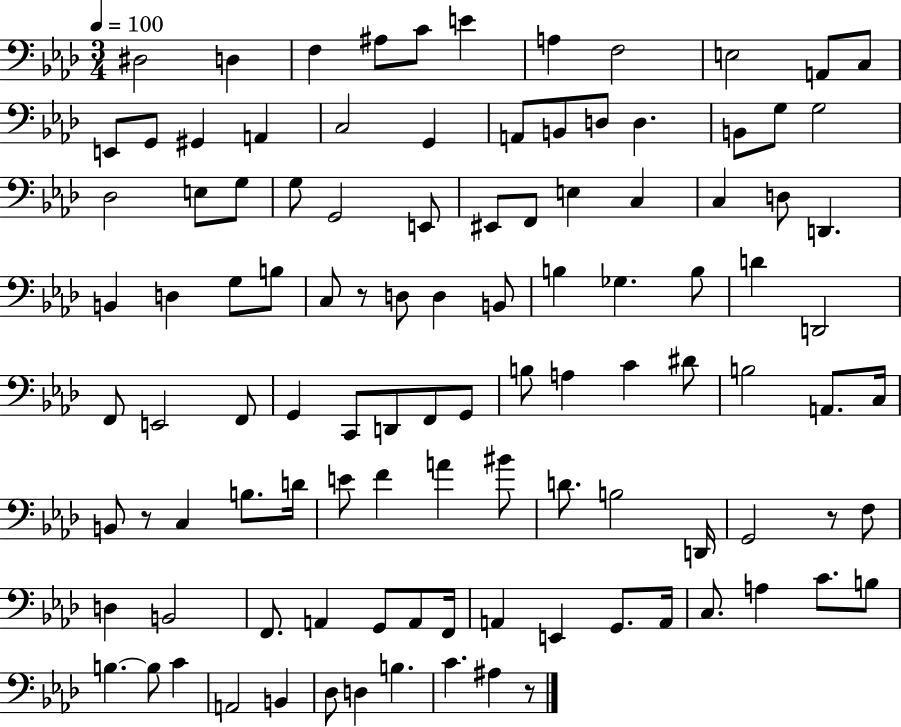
D#3/h D3/q F3/q A#3/e C4/e E4/q A3/q F3/h E3/h A2/e C3/e E2/e G2/e G#2/q A2/q C3/h G2/q A2/e B2/e D3/e D3/q. B2/e G3/e G3/h Db3/h E3/e G3/e G3/e G2/h E2/e E#2/e F2/e E3/q C3/q C3/q D3/e D2/q. B2/q D3/q G3/e B3/e C3/e R/e D3/e D3/q B2/e B3/q Gb3/q. B3/e D4/q D2/h F2/e E2/h F2/e G2/q C2/e D2/e F2/e G2/e B3/e A3/q C4/q D#4/e B3/h A2/e. C3/s B2/e R/e C3/q B3/e. D4/s E4/e F4/q A4/q B#4/e D4/e. B3/h D2/s G2/h R/e F3/e D3/q B2/h F2/e. A2/q G2/e A2/e F2/s A2/q E2/q G2/e. A2/s C3/e. A3/q C4/e. B3/e B3/q. B3/e C4/q A2/h B2/q Db3/e D3/q B3/q. C4/q. A#3/q R/e